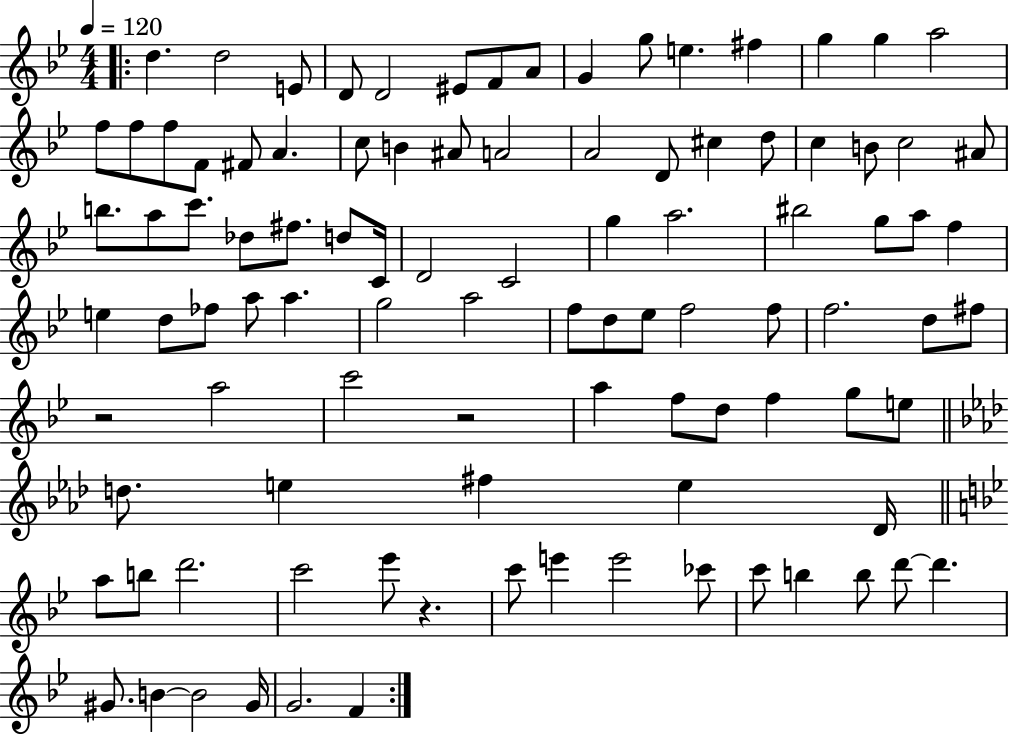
{
  \clef treble
  \numericTimeSignature
  \time 4/4
  \key bes \major
  \tempo 4 = 120
  \repeat volta 2 { \bar ".|:" d''4. d''2 e'8 | d'8 d'2 eis'8 f'8 a'8 | g'4 g''8 e''4. fis''4 | g''4 g''4 a''2 | \break f''8 f''8 f''8 f'8 fis'8 a'4. | c''8 b'4 ais'8 a'2 | a'2 d'8 cis''4 d''8 | c''4 b'8 c''2 ais'8 | \break b''8. a''8 c'''8. des''8 fis''8. d''8 c'16 | d'2 c'2 | g''4 a''2. | bis''2 g''8 a''8 f''4 | \break e''4 d''8 fes''8 a''8 a''4. | g''2 a''2 | f''8 d''8 ees''8 f''2 f''8 | f''2. d''8 fis''8 | \break r2 a''2 | c'''2 r2 | a''4 f''8 d''8 f''4 g''8 e''8 | \bar "||" \break \key f \minor d''8. e''4 fis''4 e''4 des'16 | \bar "||" \break \key bes \major a''8 b''8 d'''2. | c'''2 ees'''8 r4. | c'''8 e'''4 e'''2 ces'''8 | c'''8 b''4 b''8 d'''8~ d'''4. | \break gis'8. b'4~ b'2 gis'16 | g'2. f'4 | }
}